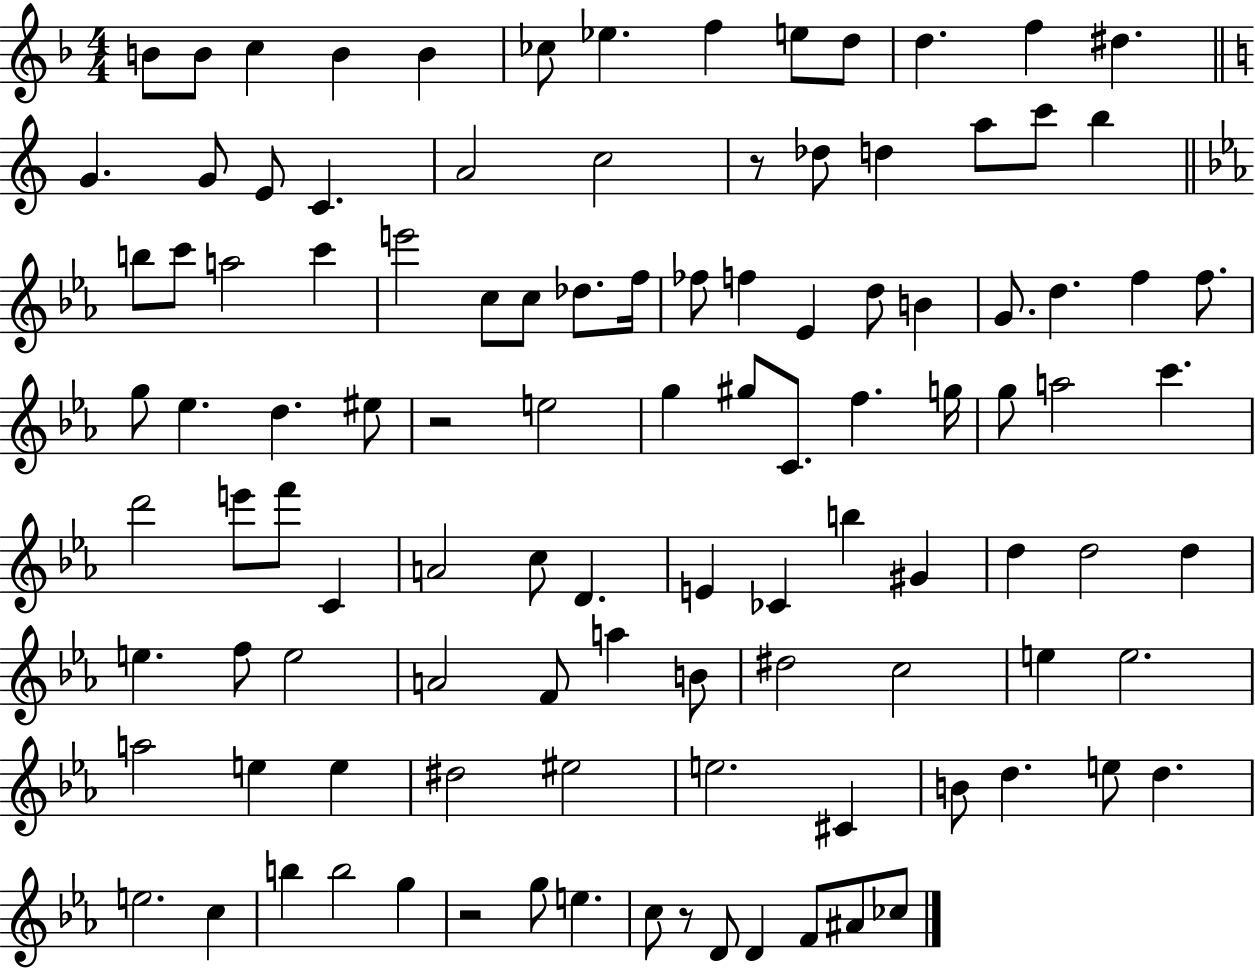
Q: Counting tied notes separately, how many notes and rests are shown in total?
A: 108